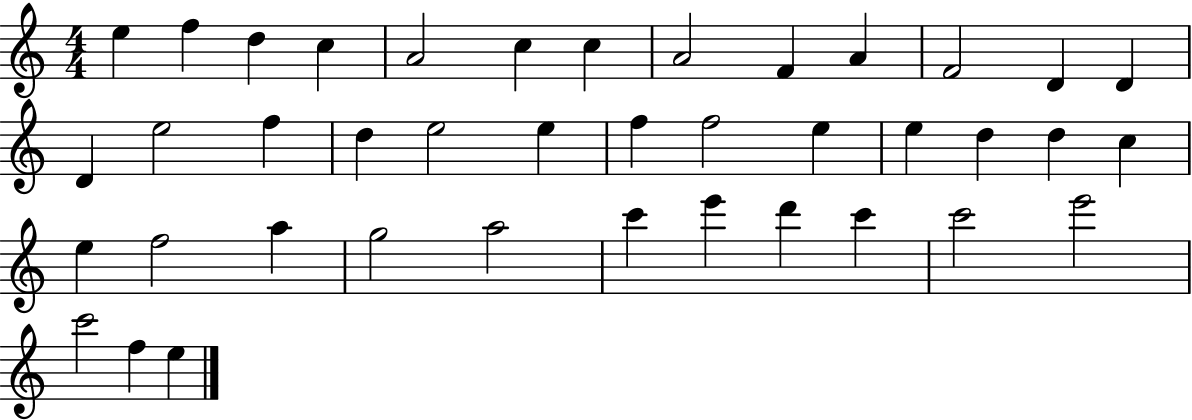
{
  \clef treble
  \numericTimeSignature
  \time 4/4
  \key c \major
  e''4 f''4 d''4 c''4 | a'2 c''4 c''4 | a'2 f'4 a'4 | f'2 d'4 d'4 | \break d'4 e''2 f''4 | d''4 e''2 e''4 | f''4 f''2 e''4 | e''4 d''4 d''4 c''4 | \break e''4 f''2 a''4 | g''2 a''2 | c'''4 e'''4 d'''4 c'''4 | c'''2 e'''2 | \break c'''2 f''4 e''4 | \bar "|."
}